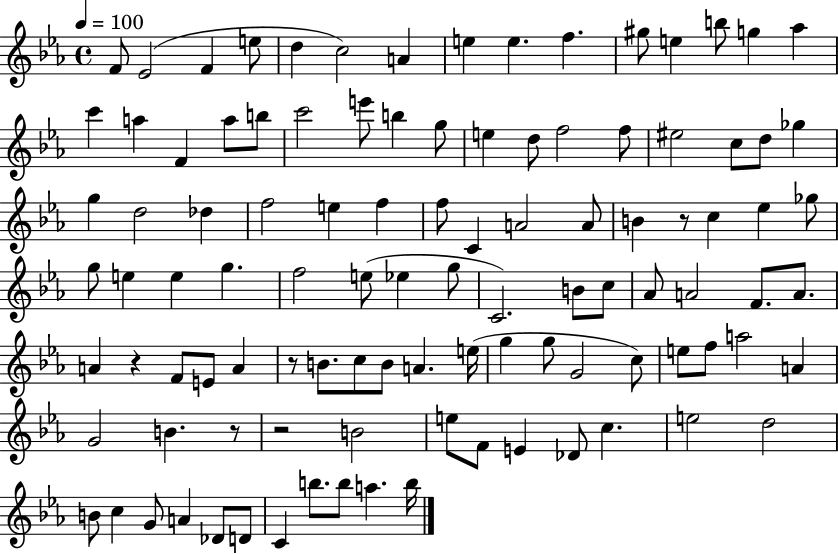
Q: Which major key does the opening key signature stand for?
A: Eb major